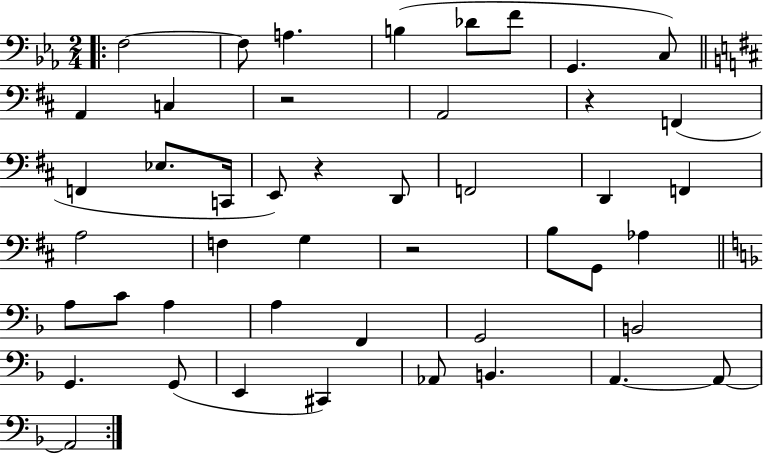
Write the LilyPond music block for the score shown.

{
  \clef bass
  \numericTimeSignature
  \time 2/4
  \key ees \major
  \repeat volta 2 { \bar ".|:" f2~ | f8 a4. | b4( des'8 f'8 | g,4. c8) | \break \bar "||" \break \key d \major a,4 c4 | r2 | a,2 | r4 f,4( | \break f,4 ees8. c,16 | e,8) r4 d,8 | f,2 | d,4 f,4 | \break a2 | f4 g4 | r2 | b8 g,8 aes4 | \break \bar "||" \break \key d \minor a8 c'8 a4 | a4 f,4 | g,2 | b,2 | \break g,4. g,8( | e,4 cis,4) | aes,8 b,4. | a,4.~ a,8~ | \break a,2 | }
}